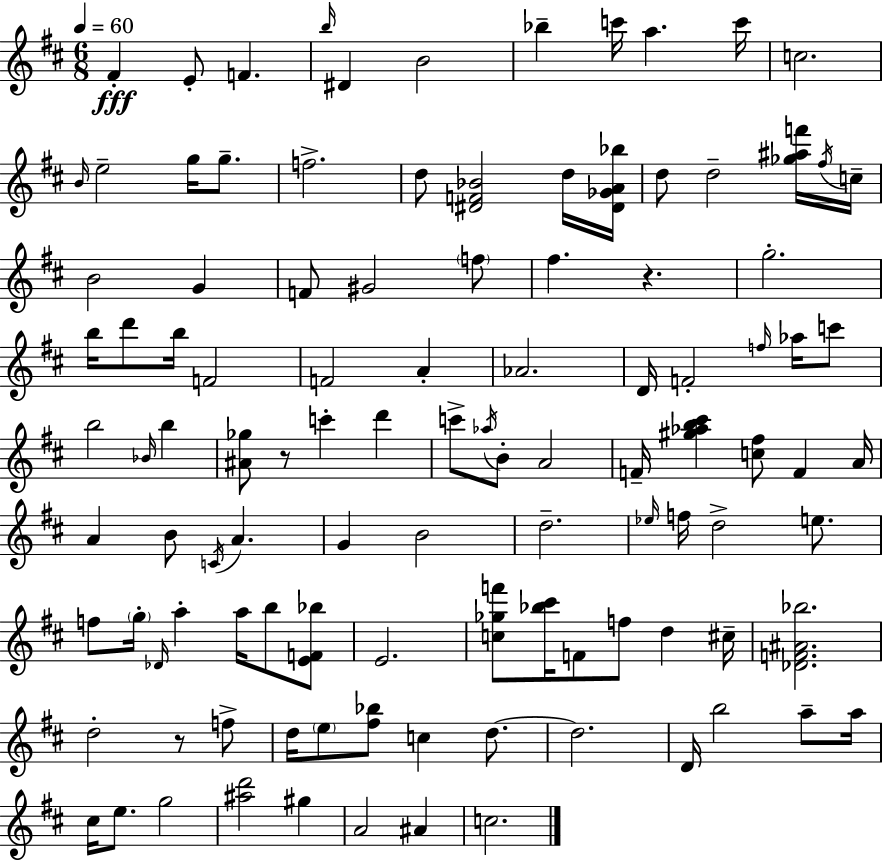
{
  \clef treble
  \numericTimeSignature
  \time 6/8
  \key d \major
  \tempo 4 = 60
  fis'4-.\fff e'8-. f'4. | \grace { b''16 } dis'4 b'2 | bes''4-- c'''16 a''4. c'''16 | c''2. | \break \grace { b'16 } e''2-- g''16 g''8.-- | f''2.-> | d''8 <dis' f' bes'>2 d''16 <dis' ges' a' bes''>16 | d''8 d''2-- <ges'' ais'' f'''>16 \acciaccatura { fis''16 } c''16-- | \break b'2 g'4 | f'8 gis'2 \parenthesize f''8 | fis''4. r4. | g''2.-. | \break b''16 d'''8 b''16 f'2 | f'2 a'4-. | aes'2. | d'16 f'2-. \grace { f''16 } aes''16 c'''8 | \break b''2 \grace { bes'16 } b''4 | <ais' ges''>8 r8 c'''4-. d'''4 | c'''8-> \acciaccatura { aes''16 } b'8-. a'2 | f'16-- <gis'' aes'' b'' cis'''>4 <c'' fis''>8 f'4 a'16 | \break a'4 b'8 \acciaccatura { c'16 } a'4. | g'4 b'2 | d''2.-- | \grace { ees''16 } f''16 d''2-> e''8. | \break f''8 \parenthesize g''16-. \grace { des'16 } a''4-. a''16 b''8 <e' f' bes''>8 | e'2. | <c'' ges'' f'''>8 <bes'' cis'''>16 f'8 f''8 d''4 cis''16-- | <des' f' ais' bes''>2. | \break d''2-. r8 f''8-> | d''16 \parenthesize e''8 <fis'' bes''>8 c''4 d''8.~ | d''2. | d'16 b''2 a''8-- a''16 | \break cis''16 e''8. g''2 | <ais'' d'''>2 gis''4 | a'2 ais'4 | c''2. | \break \bar "|."
}